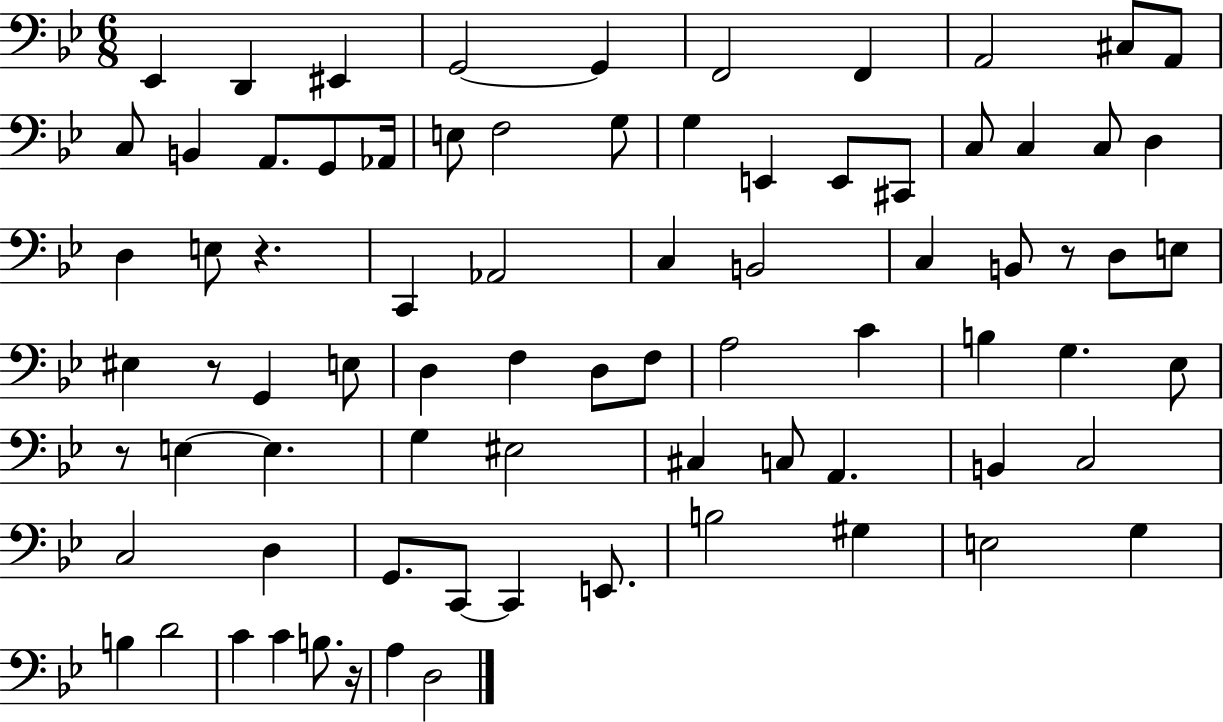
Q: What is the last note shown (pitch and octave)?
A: D3